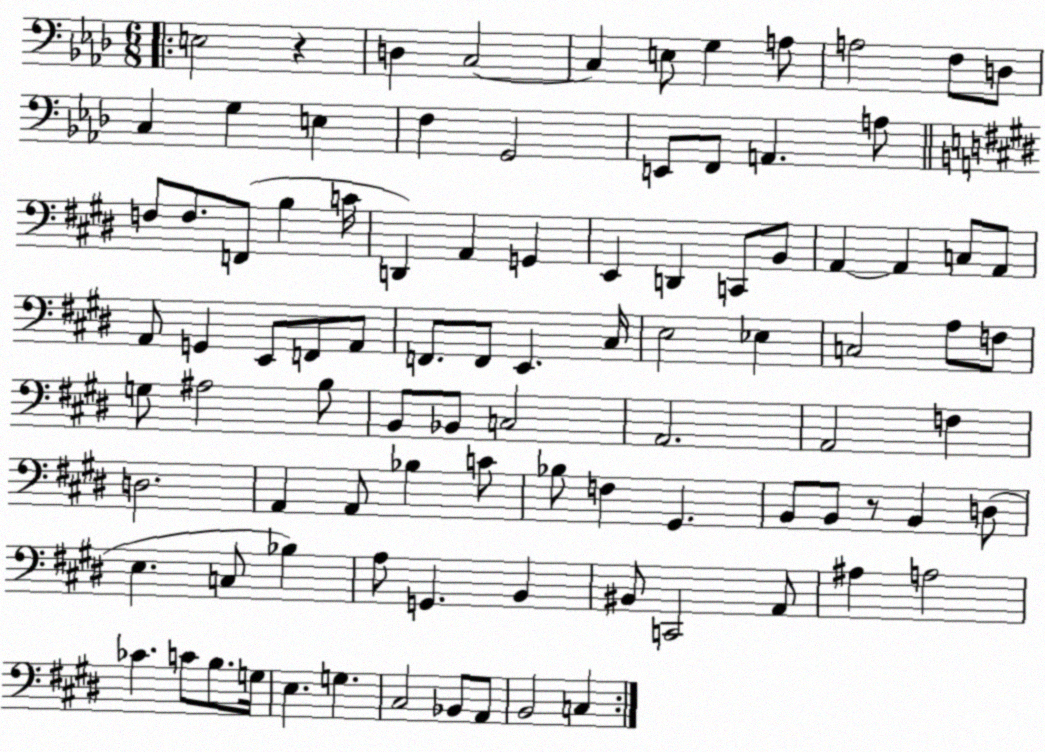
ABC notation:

X:1
T:
M:6/8
L:1/8
K:Ab clef=bass
|: =E,4 z2 | =D,2 C,4- | C,2 =E, G,2 =A, | =A,4 F, =D, |
C,2 G,2 =E,2 | F,2 G,,4 | =E,, F,, =A,,3 =A, ||
K:E clef=bass
=F, =F,3/2 (=F,, B,2 =C/2 | =D,,2) A,,2 =G,,2 | E,,2 =D,,2 =C,, B,, | A,,2- A,,2 =C, A,, |
A,, =G,,2 E,, =F,, A,, | =F,,3/2 =F,, E,,3 C,/2 | E,4 _E,2 | =C,4 A, =F, |
=G, ^A,4 B, | B,, _B,, =C,4 | A,,6 | A,,4 =F,2 |
=D,6 | A,,2 A,, _B,2 =C | _B, =F,2 G,,3 | B,, B,, z B,,2 (=D, |
E,3 =C, _B,2) | A, =G,,3 B,,2 | ^B,, =C,,4 A,, | ^A,2 =A,4 |
_C3 =C B,3/2 =G,/2 | E,3 =G,3 | C,4 _B,, A,, | B,,4 =C,2 :|